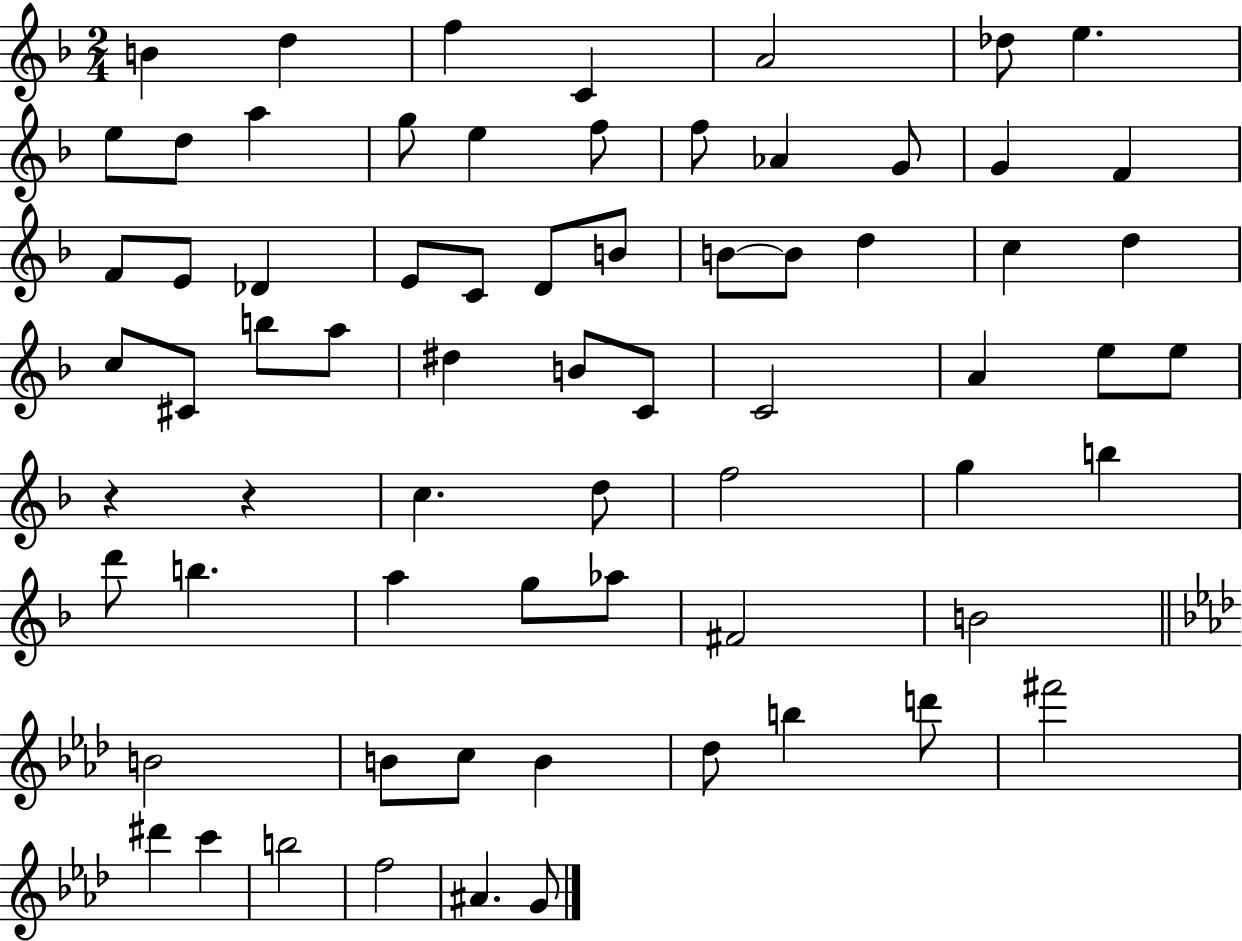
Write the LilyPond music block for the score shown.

{
  \clef treble
  \numericTimeSignature
  \time 2/4
  \key f \major
  b'4 d''4 | f''4 c'4 | a'2 | des''8 e''4. | \break e''8 d''8 a''4 | g''8 e''4 f''8 | f''8 aes'4 g'8 | g'4 f'4 | \break f'8 e'8 des'4 | e'8 c'8 d'8 b'8 | b'8~ b'8 d''4 | c''4 d''4 | \break c''8 cis'8 b''8 a''8 | dis''4 b'8 c'8 | c'2 | a'4 e''8 e''8 | \break r4 r4 | c''4. d''8 | f''2 | g''4 b''4 | \break d'''8 b''4. | a''4 g''8 aes''8 | fis'2 | b'2 | \break \bar "||" \break \key aes \major b'2 | b'8 c''8 b'4 | des''8 b''4 d'''8 | fis'''2 | \break dis'''4 c'''4 | b''2 | f''2 | ais'4. g'8 | \break \bar "|."
}